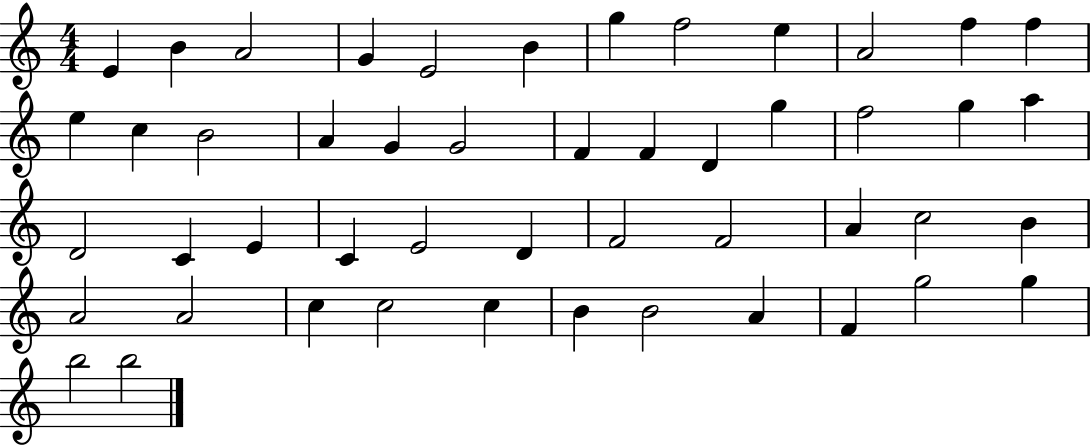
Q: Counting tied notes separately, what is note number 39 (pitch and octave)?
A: C5